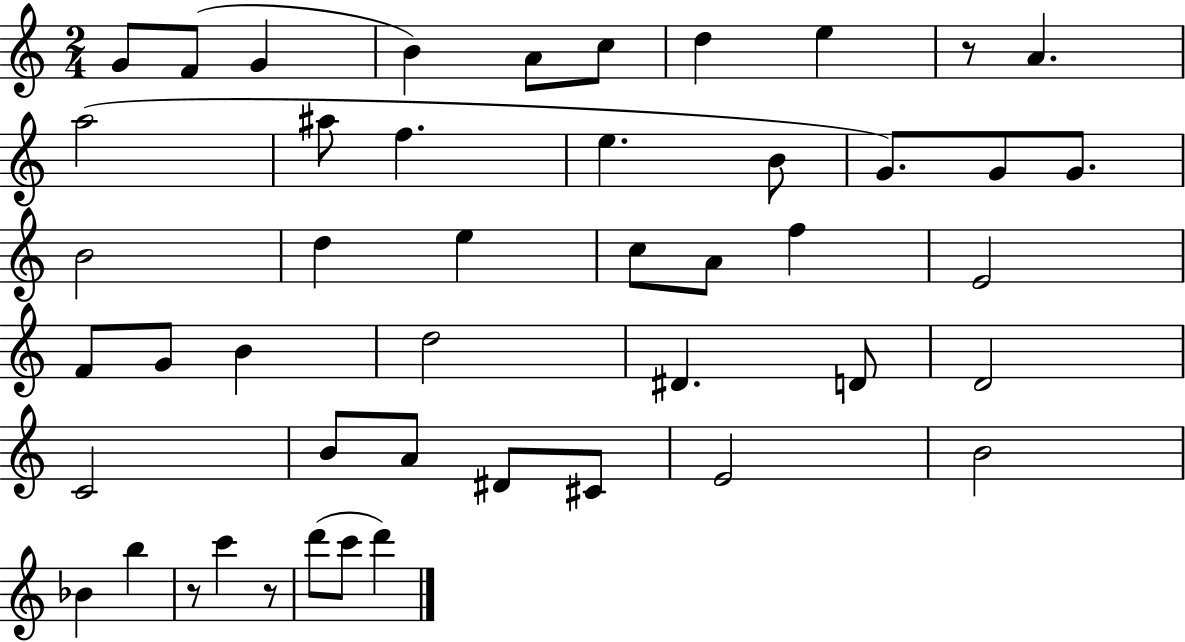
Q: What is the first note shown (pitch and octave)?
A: G4